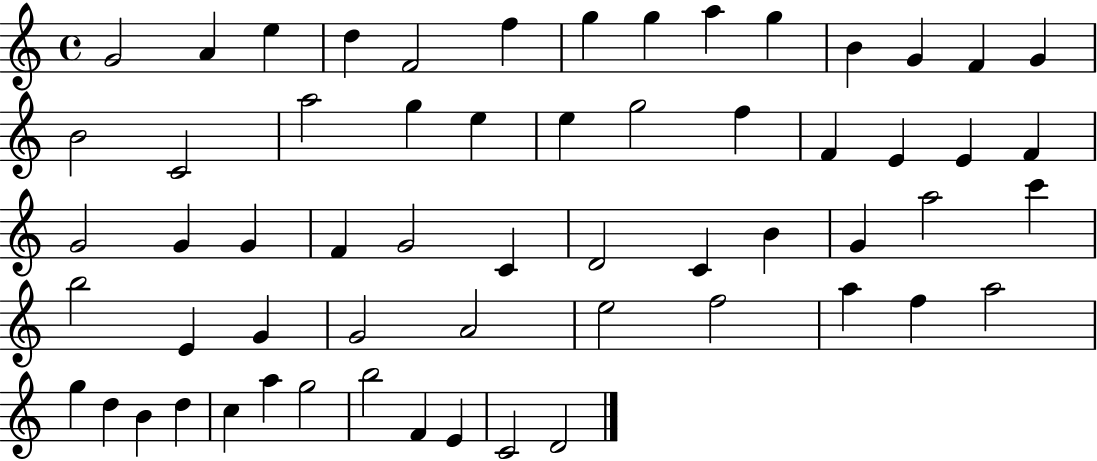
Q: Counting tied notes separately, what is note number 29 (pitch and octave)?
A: G4